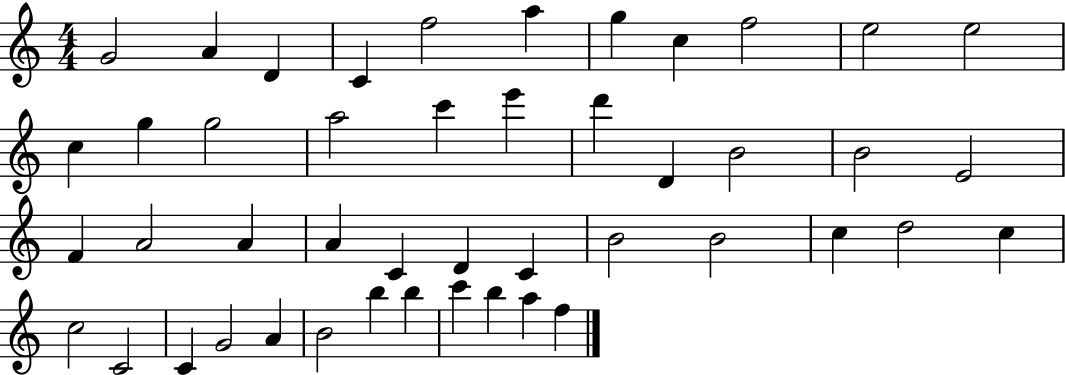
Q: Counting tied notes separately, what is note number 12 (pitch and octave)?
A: C5